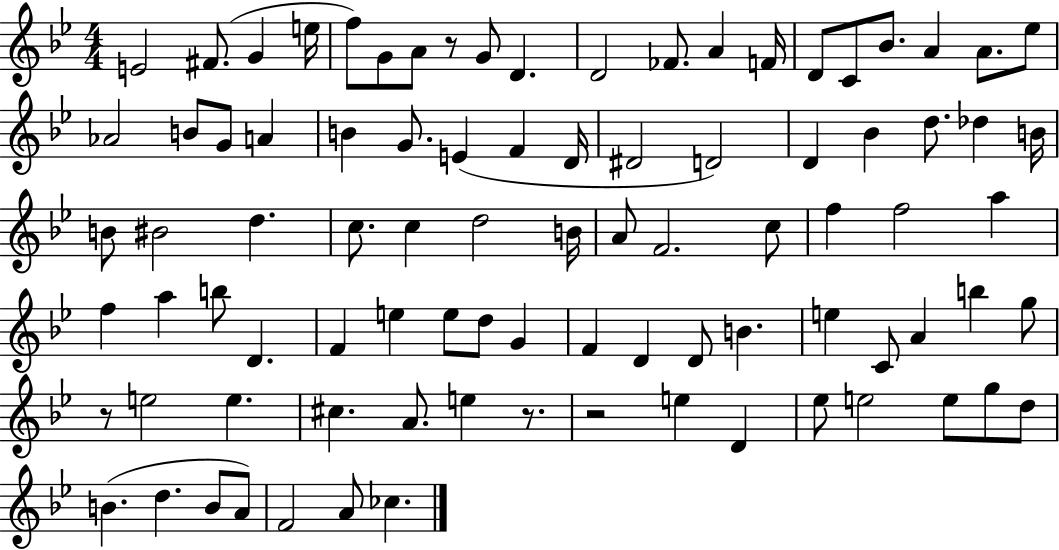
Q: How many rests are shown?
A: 4